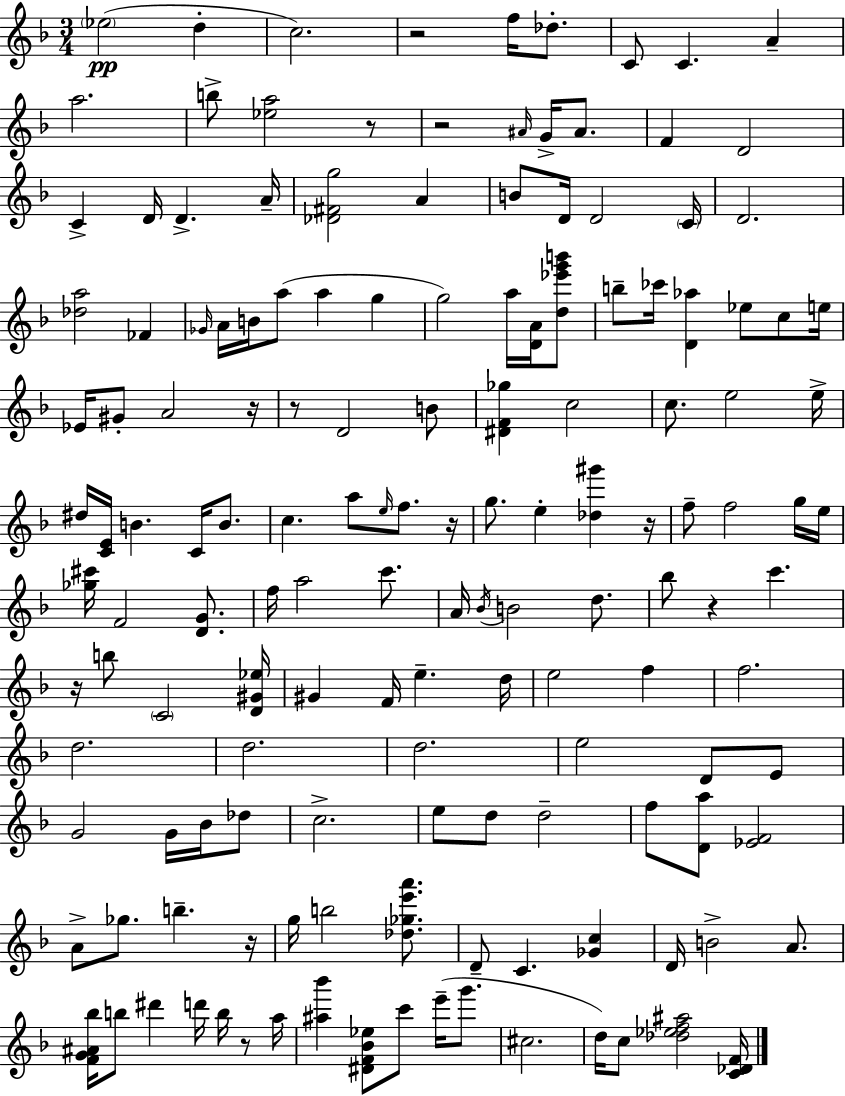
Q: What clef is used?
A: treble